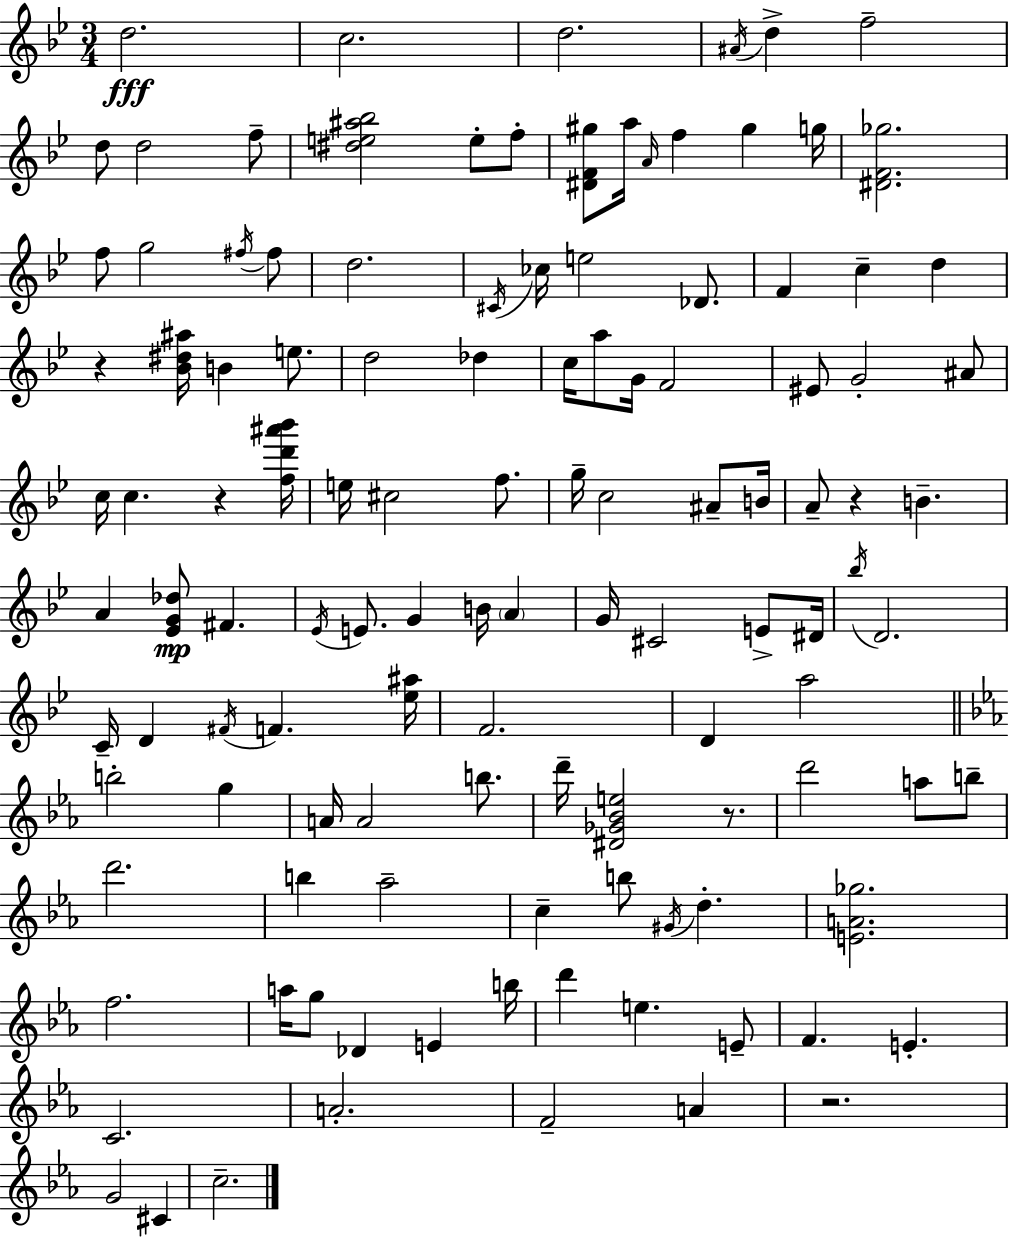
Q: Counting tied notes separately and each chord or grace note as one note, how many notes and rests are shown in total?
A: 118